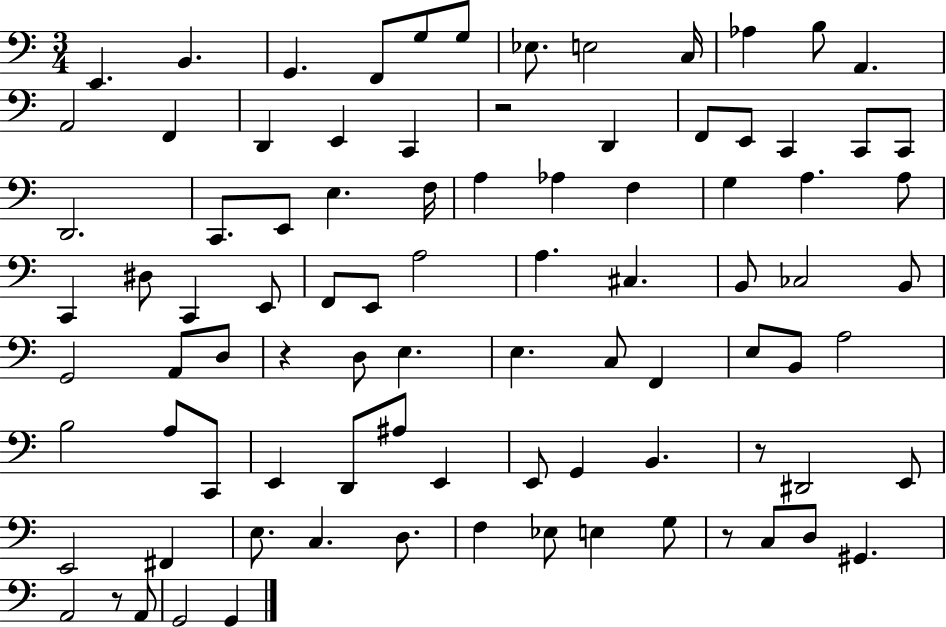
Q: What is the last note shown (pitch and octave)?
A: G2